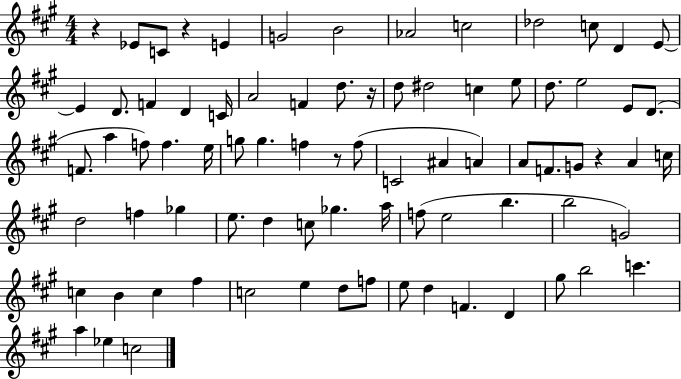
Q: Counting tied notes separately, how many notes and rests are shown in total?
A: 80